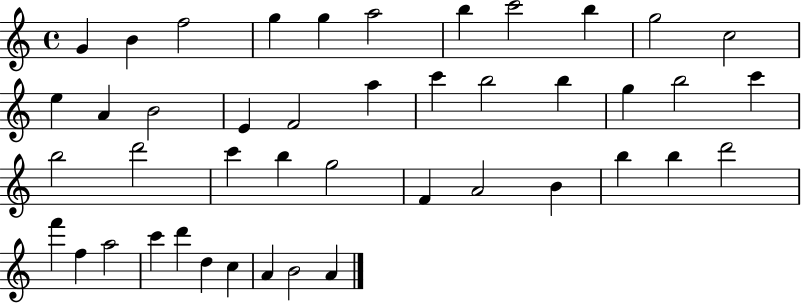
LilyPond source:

{
  \clef treble
  \time 4/4
  \defaultTimeSignature
  \key c \major
  g'4 b'4 f''2 | g''4 g''4 a''2 | b''4 c'''2 b''4 | g''2 c''2 | \break e''4 a'4 b'2 | e'4 f'2 a''4 | c'''4 b''2 b''4 | g''4 b''2 c'''4 | \break b''2 d'''2 | c'''4 b''4 g''2 | f'4 a'2 b'4 | b''4 b''4 d'''2 | \break f'''4 f''4 a''2 | c'''4 d'''4 d''4 c''4 | a'4 b'2 a'4 | \bar "|."
}